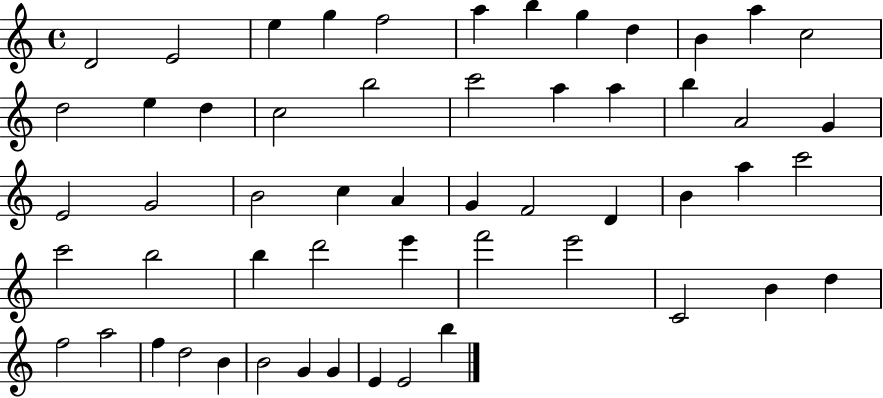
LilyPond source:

{
  \clef treble
  \time 4/4
  \defaultTimeSignature
  \key c \major
  d'2 e'2 | e''4 g''4 f''2 | a''4 b''4 g''4 d''4 | b'4 a''4 c''2 | \break d''2 e''4 d''4 | c''2 b''2 | c'''2 a''4 a''4 | b''4 a'2 g'4 | \break e'2 g'2 | b'2 c''4 a'4 | g'4 f'2 d'4 | b'4 a''4 c'''2 | \break c'''2 b''2 | b''4 d'''2 e'''4 | f'''2 e'''2 | c'2 b'4 d''4 | \break f''2 a''2 | f''4 d''2 b'4 | b'2 g'4 g'4 | e'4 e'2 b''4 | \break \bar "|."
}